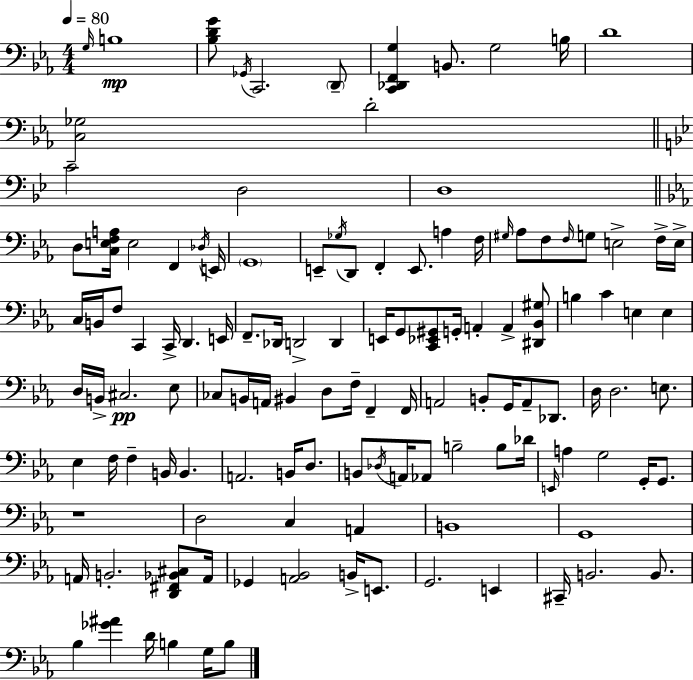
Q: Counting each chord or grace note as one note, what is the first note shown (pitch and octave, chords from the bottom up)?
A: G3